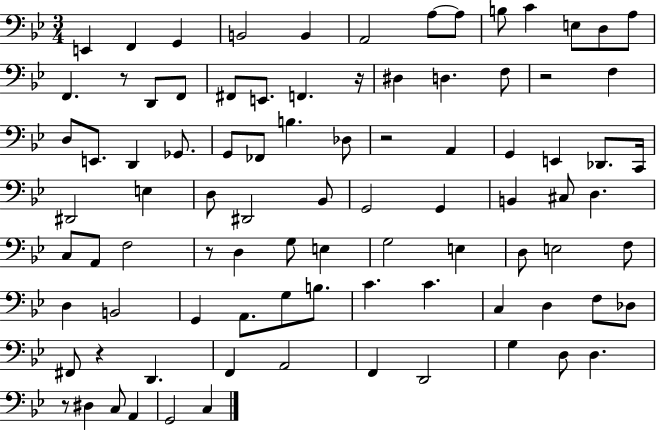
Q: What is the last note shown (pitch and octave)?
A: C3